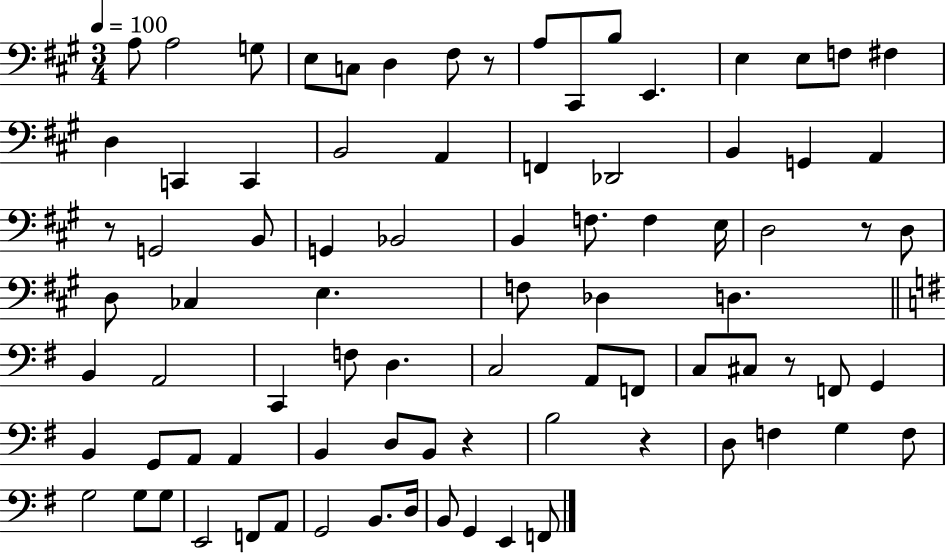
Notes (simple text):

A3/e A3/h G3/e E3/e C3/e D3/q F#3/e R/e A3/e C#2/e B3/e E2/q. E3/q E3/e F3/e F#3/q D3/q C2/q C2/q B2/h A2/q F2/q Db2/h B2/q G2/q A2/q R/e G2/h B2/e G2/q Bb2/h B2/q F3/e. F3/q E3/s D3/h R/e D3/e D3/e Cb3/q E3/q. F3/e Db3/q D3/q. B2/q A2/h C2/q F3/e D3/q. C3/h A2/e F2/e C3/e C#3/e R/e F2/e G2/q B2/q G2/e A2/e A2/q B2/q D3/e B2/e R/q B3/h R/q D3/e F3/q G3/q F3/e G3/h G3/e G3/e E2/h F2/e A2/e G2/h B2/e. D3/s B2/e G2/q E2/q F2/e